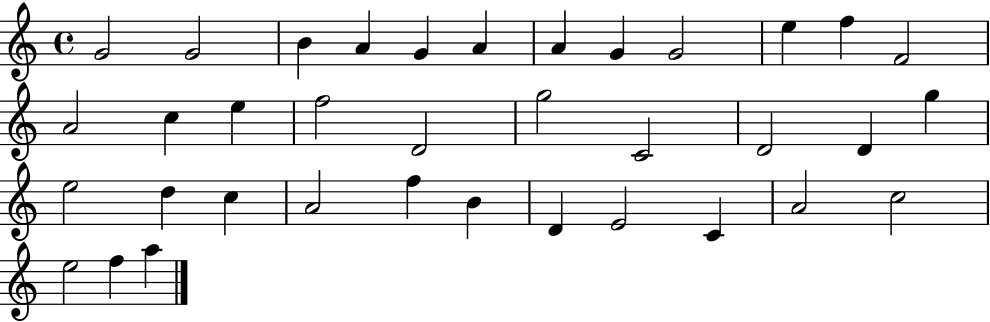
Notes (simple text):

G4/h G4/h B4/q A4/q G4/q A4/q A4/q G4/q G4/h E5/q F5/q F4/h A4/h C5/q E5/q F5/h D4/h G5/h C4/h D4/h D4/q G5/q E5/h D5/q C5/q A4/h F5/q B4/q D4/q E4/h C4/q A4/h C5/h E5/h F5/q A5/q